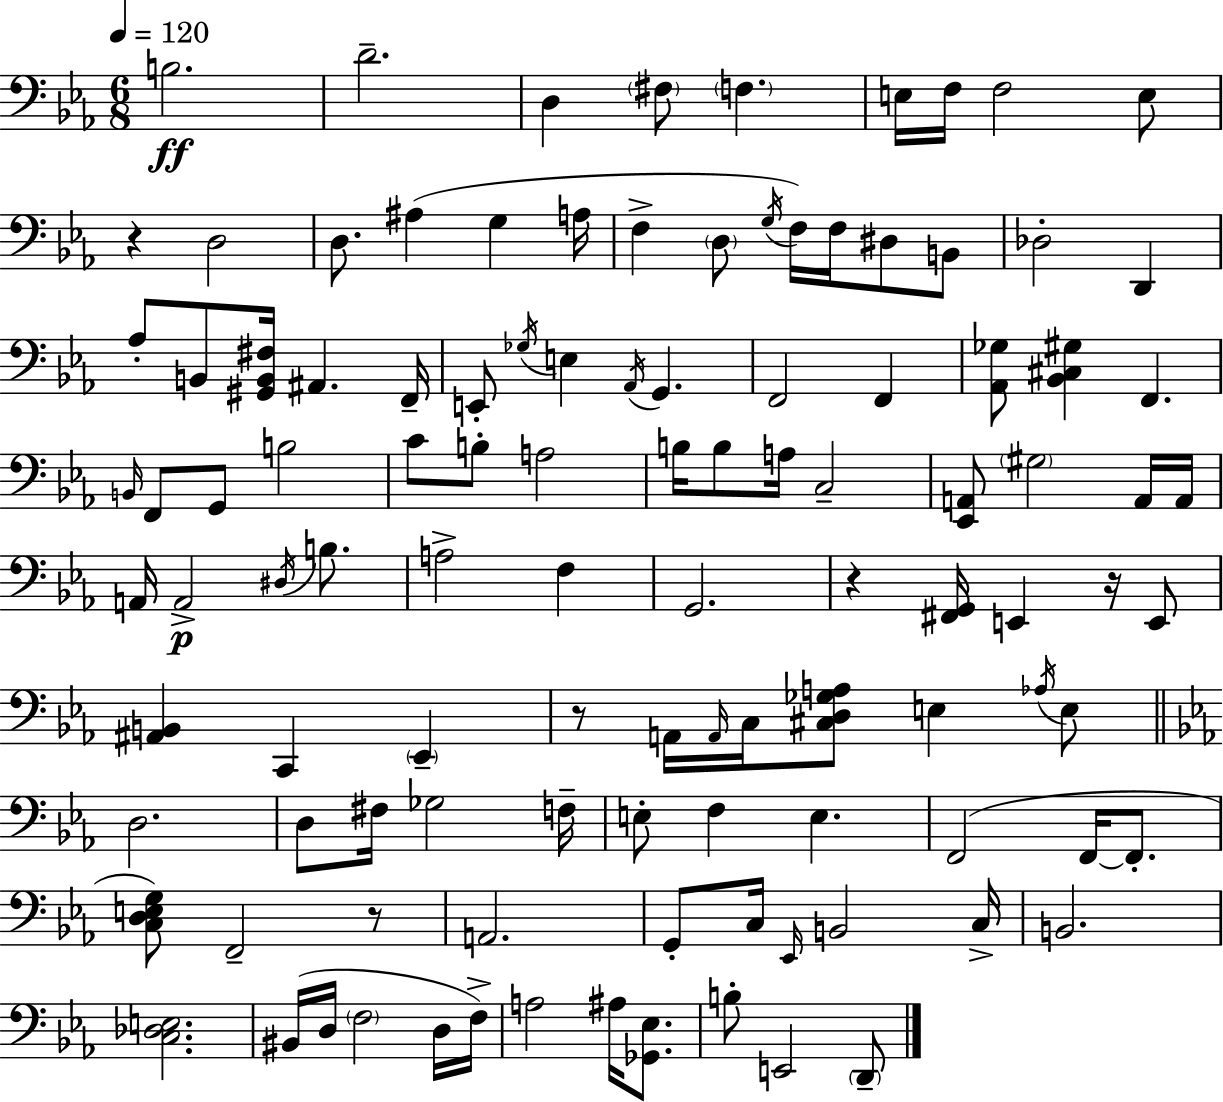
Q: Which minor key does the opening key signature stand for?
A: C minor